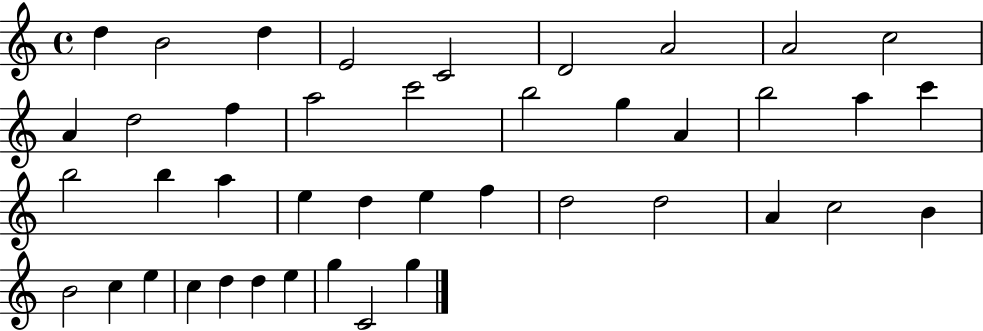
X:1
T:
M:C
L:1/8
K:C
d2 B4 d2 | E4 C4 | D4 A4 | A4 c4 |
A2 d4 f2 | a4 c'4 | b4 g2 A2 | b4 a2 c'2 |
b4 b2 a2 | e2 d2 e2 f2 | d4 d4 | A2 c4 B2 |
B4 c2 e2 | c2 d2 d2 e2 | g2 C4 g2 |]